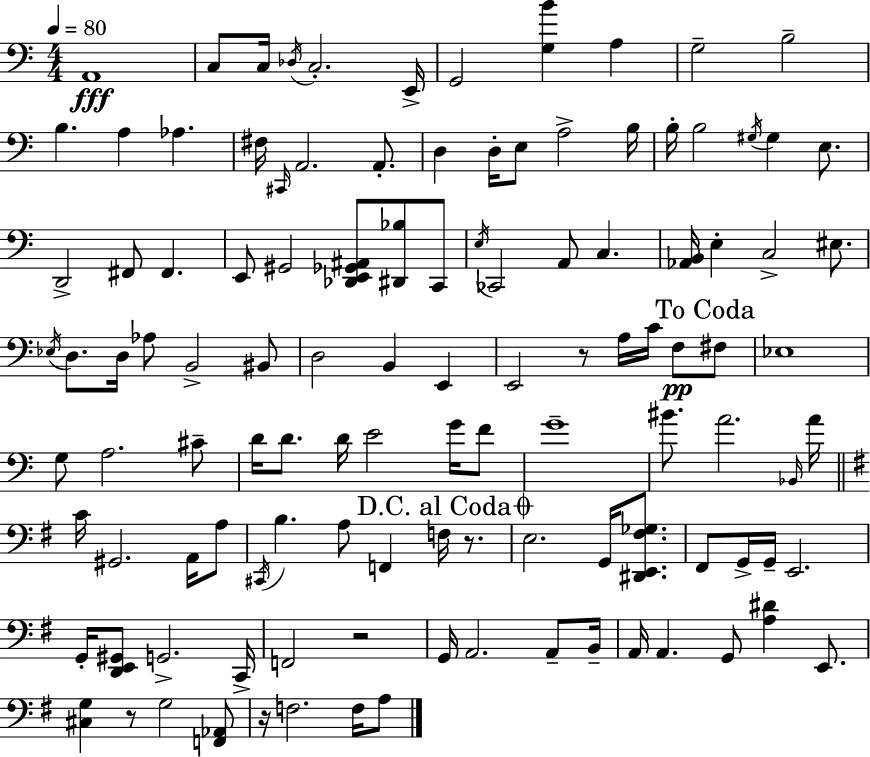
{
  \clef bass
  \numericTimeSignature
  \time 4/4
  \key c \major
  \tempo 4 = 80
  a,1\fff | c8 c16 \acciaccatura { des16 } c2.-. e,16-> | g,2 <g b'>4 a4 | g2-- b2-- | \break b4. a4 aes4. | fis16 \grace { cis,16 } a,2. a,8.-. | d4 d16-. e8 a2-> b16 | b16-. b2 \acciaccatura { gis16 } gis4 e8. | \break d,2-> fis,8 fis,4. | e,8 gis,2 <des, e, ges, ais,>8 <dis, bes>8 c,8 | \acciaccatura { e16 } ces,2 a,8 c4. | <aes, b,>16 e4-. c2-> eis8. | \break \acciaccatura { ees16 } d8. d16 aes8 b,2-> bis,8 | d2 b,4 e,4 | e,2 r8 a16 c'16 f8\pp fis8 | \once \override Score.RehearsalMark.break-visibility = #begin-of-line-invisible \once \override Score.RehearsalMark.self-alignment-X = #RIGHT \mark "To Coda" ees1 | \break g8 a2. cis'8-- | d'16 d'8. d'16 e'2 g'16 f'8 | g'1-- | bis'8. a'2. \grace { bes,16 } a'16 | \break \bar "||" \break \key e \minor c'16 gis,2. a,16 a8 | \acciaccatura { cis,16 } b4. a8 f,4 f16 r8. | \once \override Score.RehearsalMark.break-visibility = #begin-of-line-invisible \once \override Score.RehearsalMark.self-alignment-X = #RIGHT \mark "D.C. al Coda" <>^\markup { \musicglyph "scripts.coda" } e2. g,16 <dis, e, fis ges>8. | fis,8 g,16-> g,16-- e,2. | \break g,16-. <d, e, gis,>8 g,2.-> c,16-> | f,2 r2 | g,16 a,2. a,8-- b,16-- | a,16 a,4. g,8 <a dis'>4 e,8. | \break <cis g>4 r8 g2 <f, aes,>8 | r16 f2. f16 a8 | \bar "|."
}